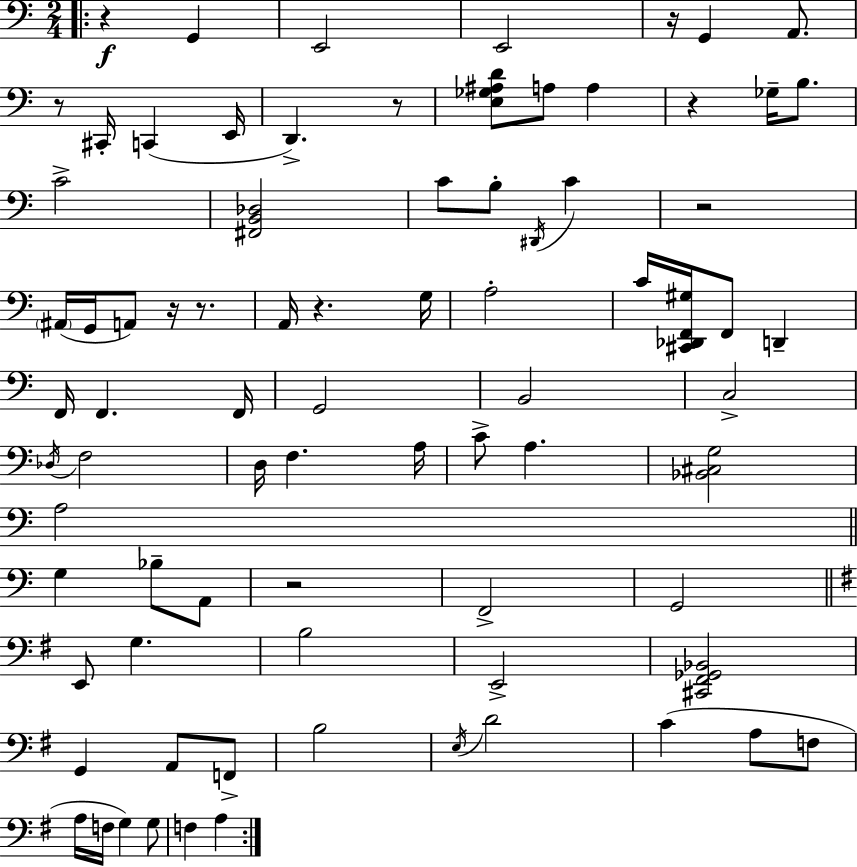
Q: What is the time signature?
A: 2/4